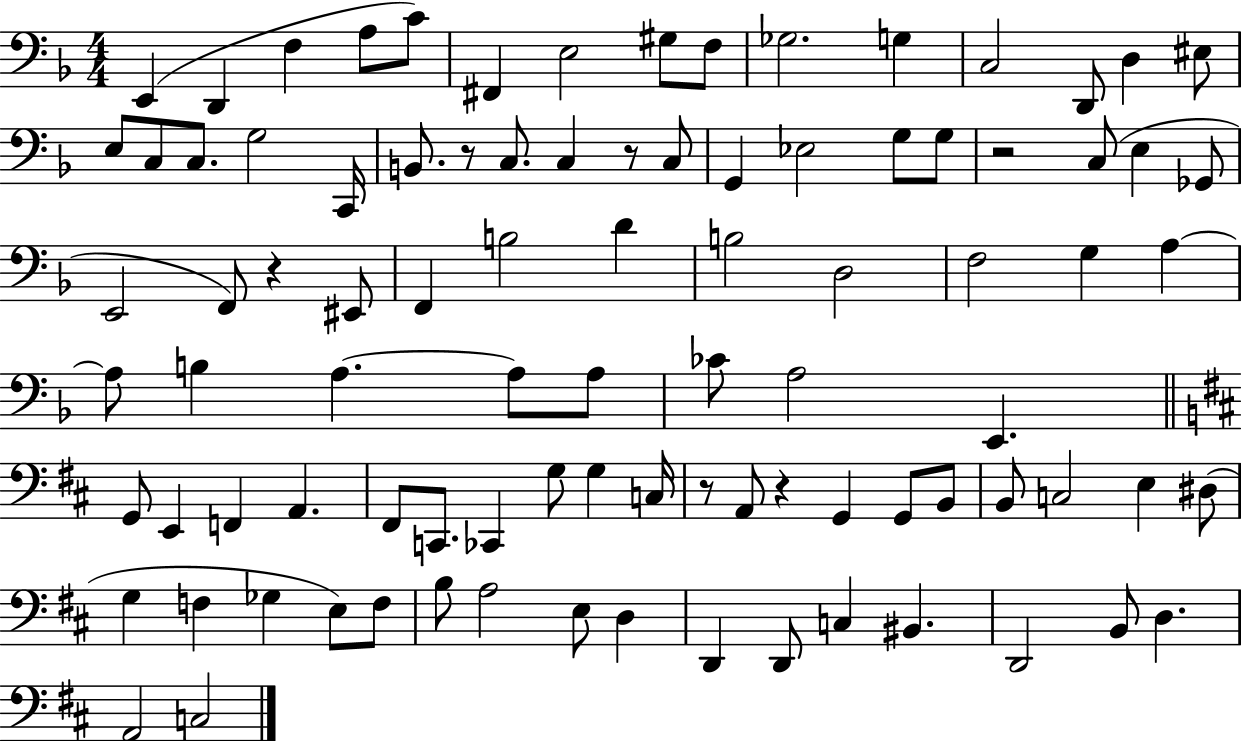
E2/q D2/q F3/q A3/e C4/e F#2/q E3/h G#3/e F3/e Gb3/h. G3/q C3/h D2/e D3/q E#3/e E3/e C3/e C3/e. G3/h C2/s B2/e. R/e C3/e. C3/q R/e C3/e G2/q Eb3/h G3/e G3/e R/h C3/e E3/q Gb2/e E2/h F2/e R/q E#2/e F2/q B3/h D4/q B3/h D3/h F3/h G3/q A3/q A3/e B3/q A3/q. A3/e A3/e Cb4/e A3/h E2/q. G2/e E2/q F2/q A2/q. F#2/e C2/e. Cb2/q G3/e G3/q C3/s R/e A2/e R/q G2/q G2/e B2/e B2/e C3/h E3/q D#3/e G3/q F3/q Gb3/q E3/e F3/e B3/e A3/h E3/e D3/q D2/q D2/e C3/q B#2/q. D2/h B2/e D3/q. A2/h C3/h